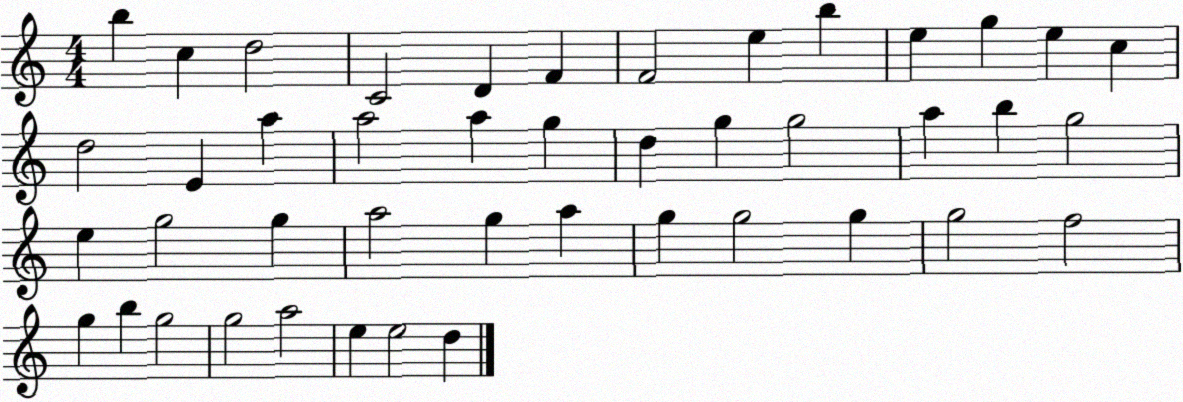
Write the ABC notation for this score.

X:1
T:
M:4/4
L:1/8
K:C
b2 c2 d4 | C4 D2 F2 | F4 e2 b2 | e2 g2 e2 c2 |
d4 E2 a2 | a4 a2 g2 | d2 g2 g4 | a2 b2 g4 |
e2 g4 g2 | a4 g2 a2 | g2 g4 g2 | g4 f4 |
g2 b2 g4 | g4 a4 | e2 e4 d2 |]